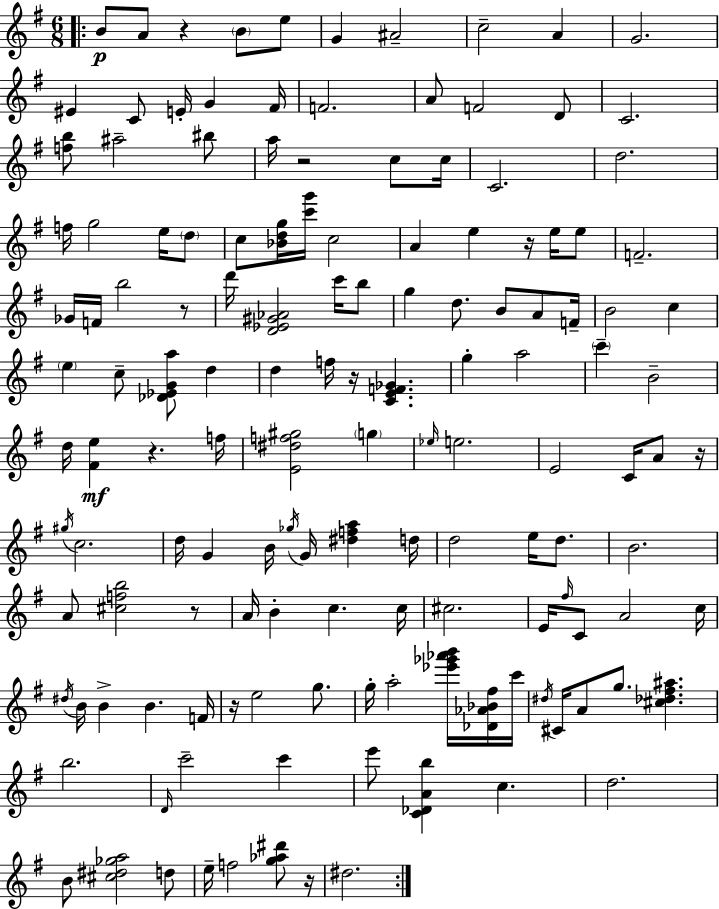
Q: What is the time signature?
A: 6/8